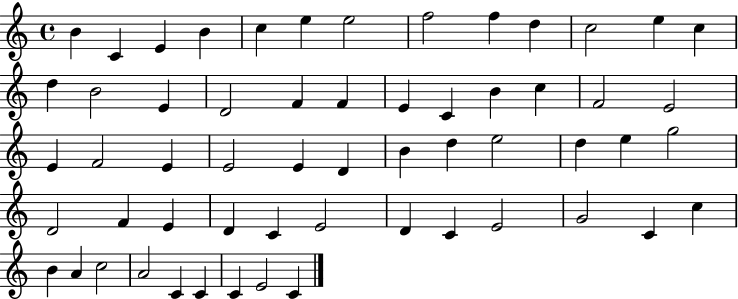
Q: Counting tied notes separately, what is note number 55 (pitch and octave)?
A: C4